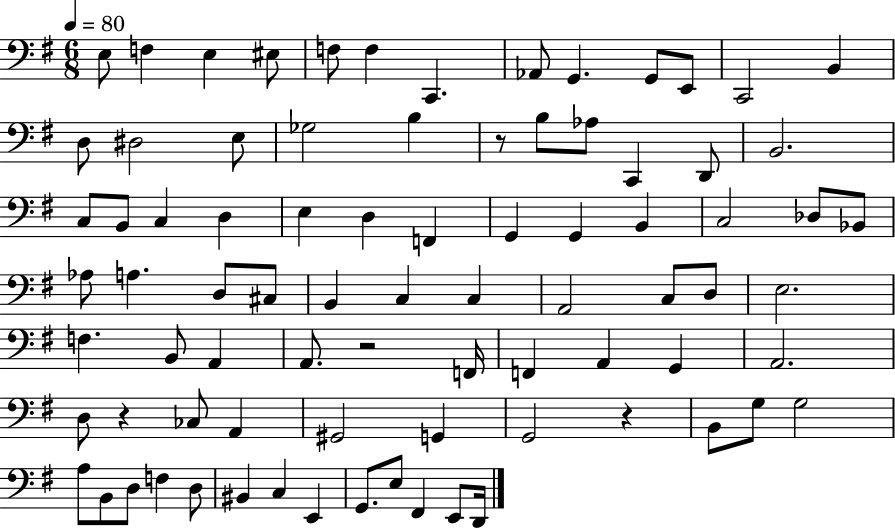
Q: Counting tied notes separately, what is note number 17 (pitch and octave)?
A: Gb3